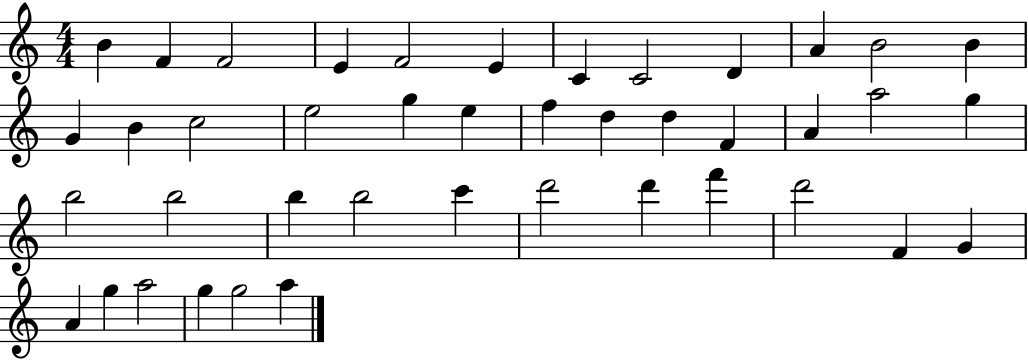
X:1
T:
M:4/4
L:1/8
K:C
B2 F2 F4 | E2 F4 E2 | C2 C4 D2 | A2 B4 B2 |
G2 B2 c4 | e4 g2 e2 | f2 d2 d2 F2 | A2 a4 g2 |
b4 b4 | b2 b4 c'2 | d'4 d'2 f'2 | d'4 F2 G2 |
A2 g2 a4 | g2 g4 a2 |]